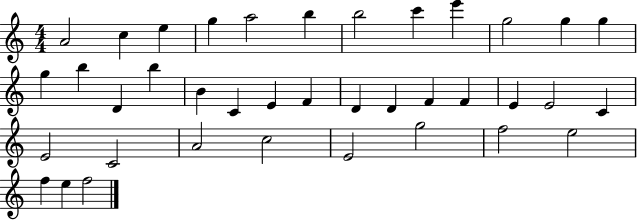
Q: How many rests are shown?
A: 0